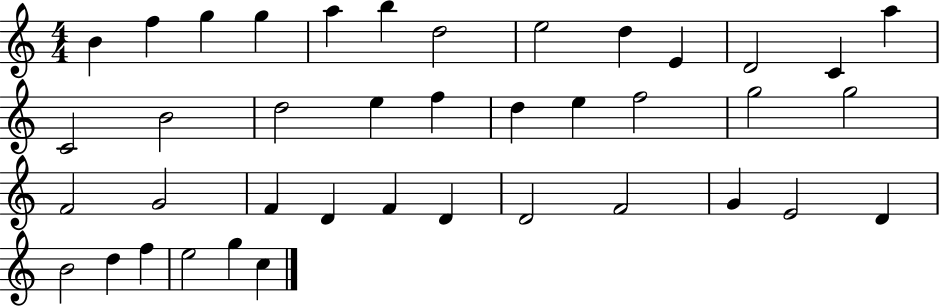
B4/q F5/q G5/q G5/q A5/q B5/q D5/h E5/h D5/q E4/q D4/h C4/q A5/q C4/h B4/h D5/h E5/q F5/q D5/q E5/q F5/h G5/h G5/h F4/h G4/h F4/q D4/q F4/q D4/q D4/h F4/h G4/q E4/h D4/q B4/h D5/q F5/q E5/h G5/q C5/q